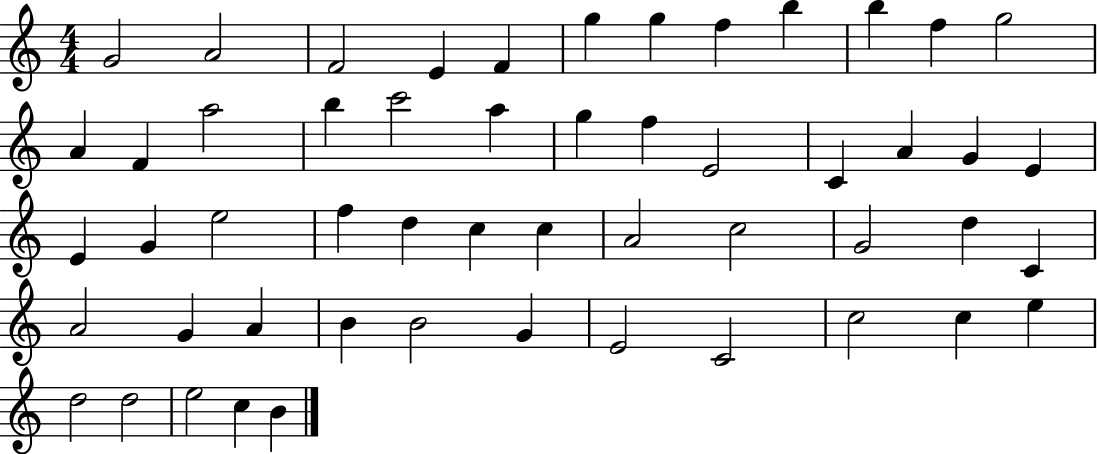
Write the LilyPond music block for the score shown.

{
  \clef treble
  \numericTimeSignature
  \time 4/4
  \key c \major
  g'2 a'2 | f'2 e'4 f'4 | g''4 g''4 f''4 b''4 | b''4 f''4 g''2 | \break a'4 f'4 a''2 | b''4 c'''2 a''4 | g''4 f''4 e'2 | c'4 a'4 g'4 e'4 | \break e'4 g'4 e''2 | f''4 d''4 c''4 c''4 | a'2 c''2 | g'2 d''4 c'4 | \break a'2 g'4 a'4 | b'4 b'2 g'4 | e'2 c'2 | c''2 c''4 e''4 | \break d''2 d''2 | e''2 c''4 b'4 | \bar "|."
}